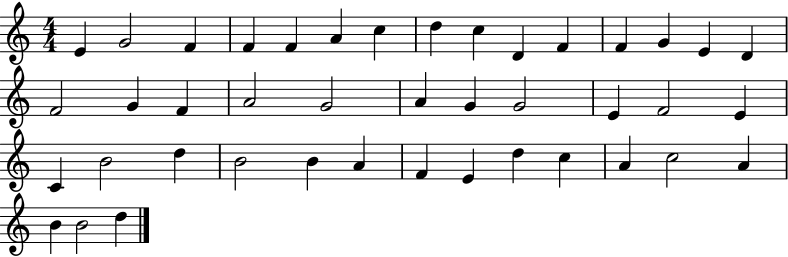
E4/q G4/h F4/q F4/q F4/q A4/q C5/q D5/q C5/q D4/q F4/q F4/q G4/q E4/q D4/q F4/h G4/q F4/q A4/h G4/h A4/q G4/q G4/h E4/q F4/h E4/q C4/q B4/h D5/q B4/h B4/q A4/q F4/q E4/q D5/q C5/q A4/q C5/h A4/q B4/q B4/h D5/q